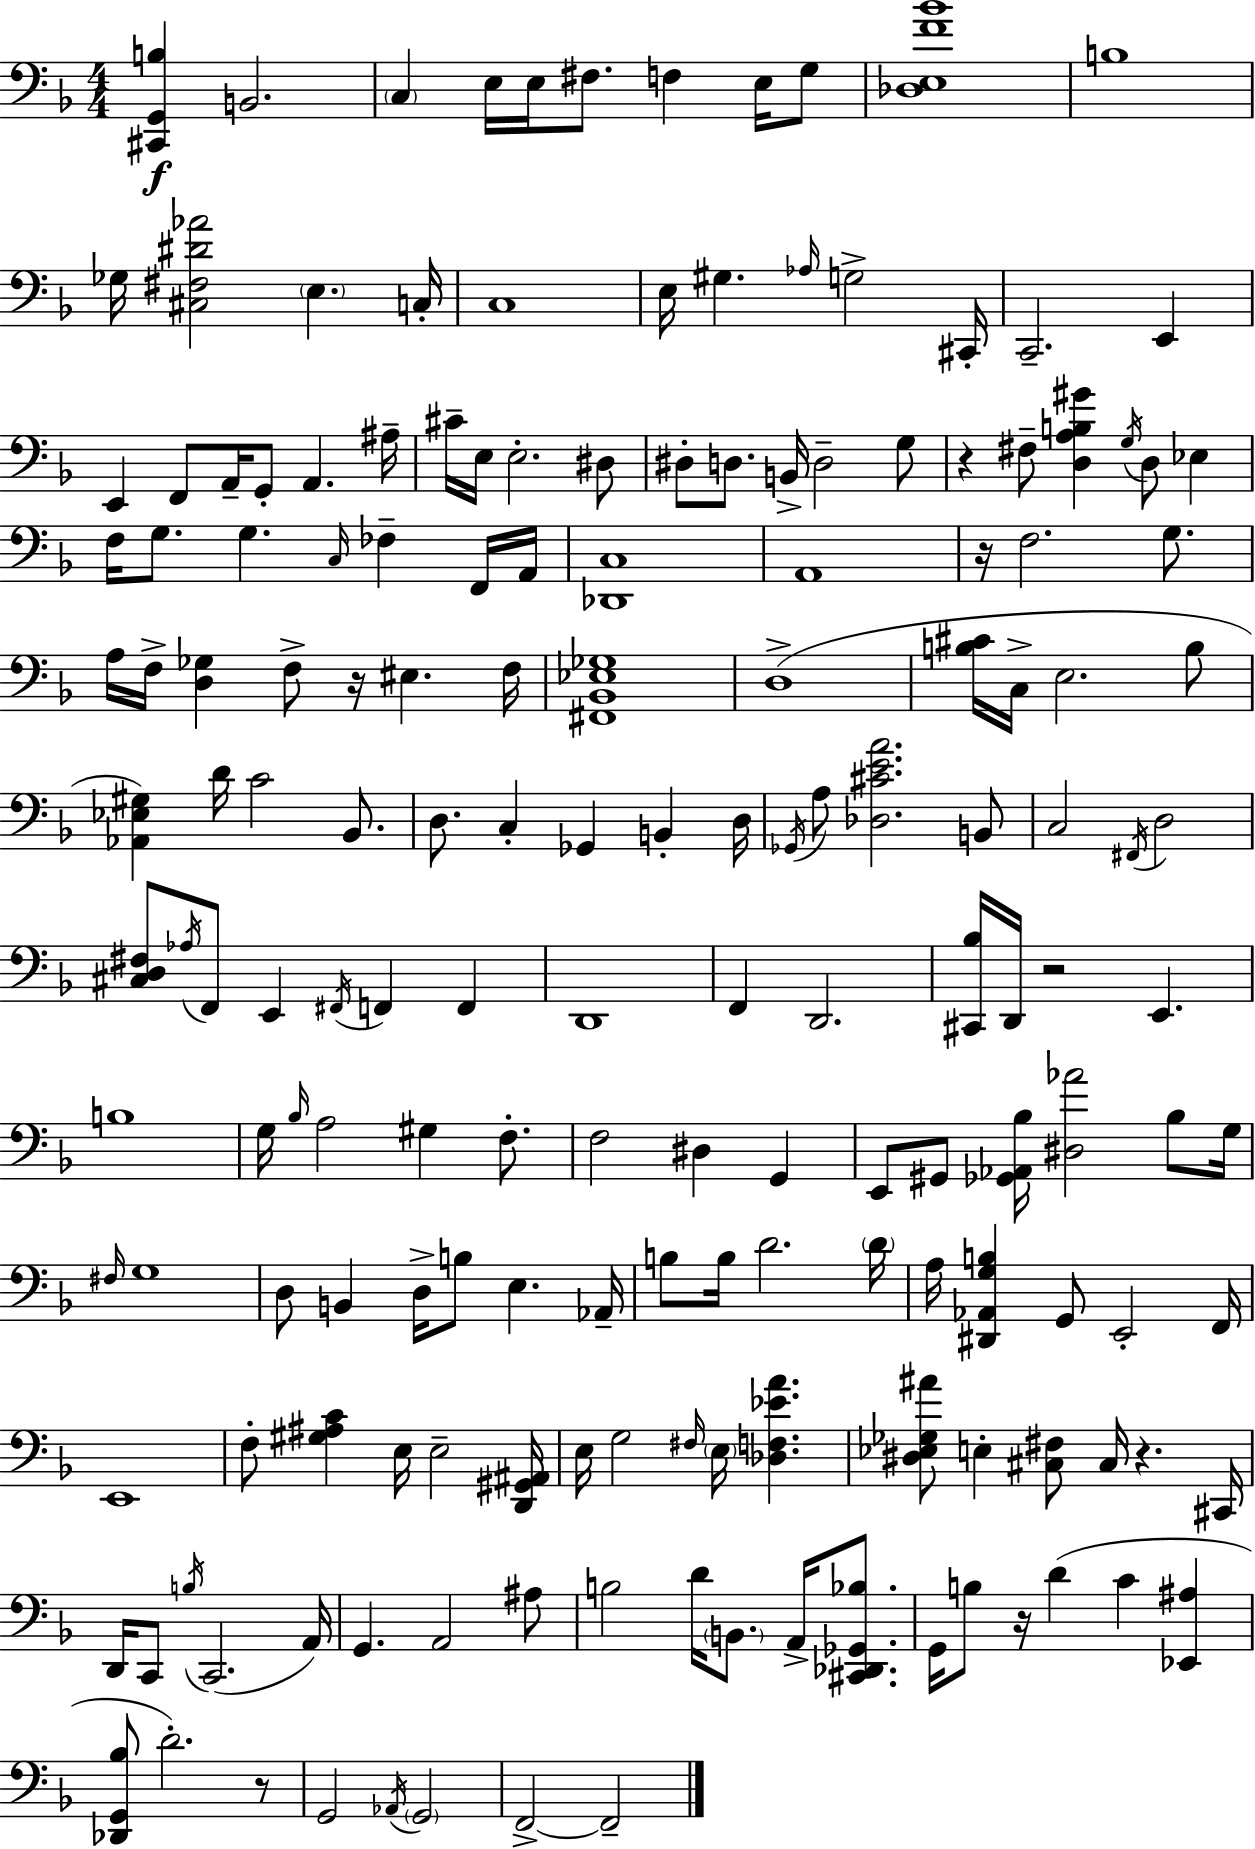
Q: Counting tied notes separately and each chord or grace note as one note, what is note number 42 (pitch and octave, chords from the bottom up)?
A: D3